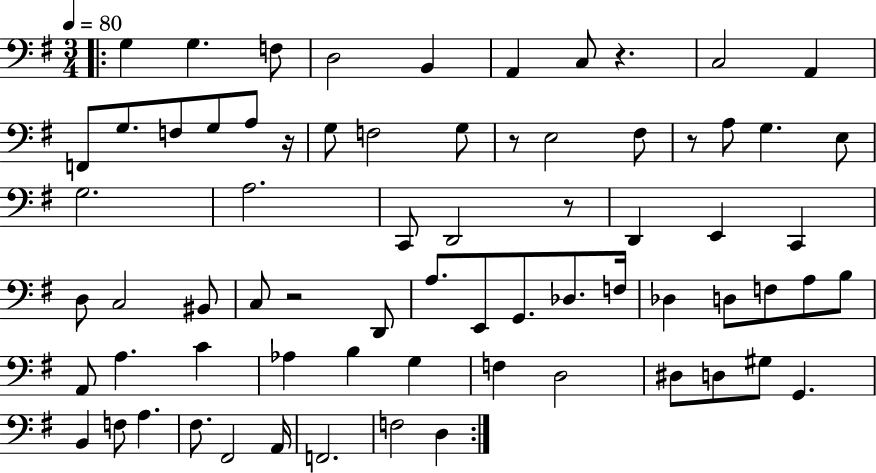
G3/q G3/q. F3/e D3/h B2/q A2/q C3/e R/q. C3/h A2/q F2/e G3/e. F3/e G3/e A3/e R/s G3/e F3/h G3/e R/e E3/h F#3/e R/e A3/e G3/q. E3/e G3/h. A3/h. C2/e D2/h R/e D2/q E2/q C2/q D3/e C3/h B#2/e C3/e R/h D2/e A3/e. E2/e G2/e. Db3/e. F3/s Db3/q D3/e F3/e A3/e B3/e A2/e A3/q. C4/q Ab3/q B3/q G3/q F3/q D3/h D#3/e D3/e G#3/e G2/q. B2/q F3/e A3/q. F#3/e. F#2/h A2/s F2/h. F3/h D3/q